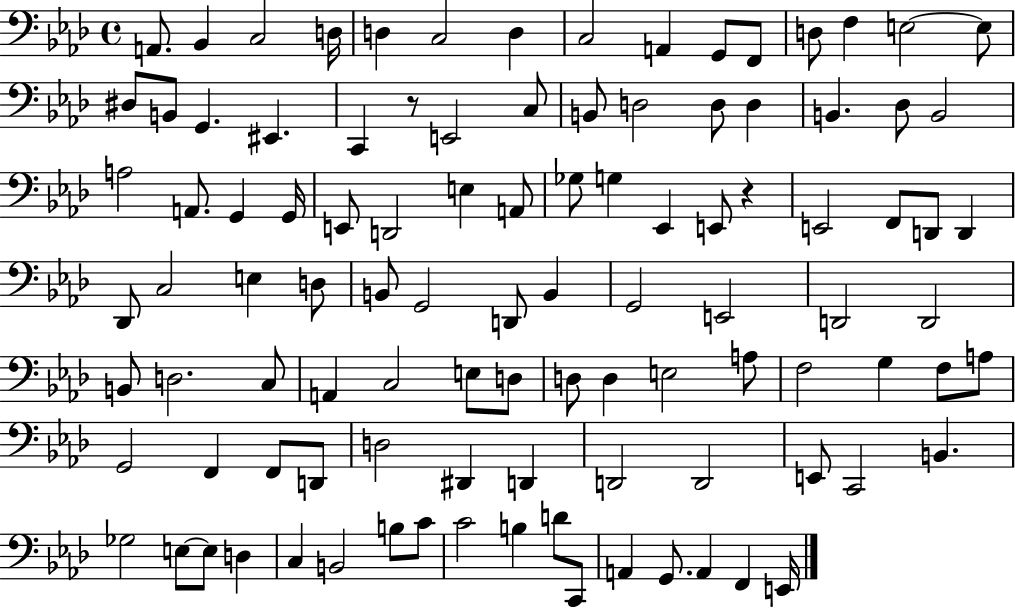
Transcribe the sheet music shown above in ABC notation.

X:1
T:
M:C
L:1/8
K:Ab clef=bass
=A,,3/2 B,,2 C,4 =D,/2 | =D,2 C,4 =D,2 | C,4 =A,,2 G,, F,, | =D, F,2 =E,4- =E, |
^D, =B,, G,,3 ^E,,3 | C,,2 z =E,,4 C, | =B,, =D,4 =D, =D,2 | =B,,3 D, =B,,4 |
=A,4 =A,,3/2 G,,2 G,,/2 | =E,, =D,,4 =E,2 =A,, | _G, =G,2 E,,2 =E,, z2 | =E,,4 F,, =D,, =D,,2 |
D,, C,4 =E,2 =D, | =B,, G,,4 =D,, =B,,2 | G,,4 =E,,4 | =D,,4 =D,,4 |
=B,, =D,6 C, | =A,,2 C,4 =E, =D, | =D, =D,2 =E,4 =A, | F,4 G,2 F, =A, |
G,,4 F,,2 F,, =D,, | =D,4 ^D,,2 =D,,2 | =D,,4 =D,,4 | =E,, C,,4 =B,,3 |
_G,4 =E,- =E, =D,2 | C,2 =B,,4 =B, C | C4 =B,2 =D C,, | =A,,2 G,,3/2 =A,,2 F,,2 =E,,/2 |]